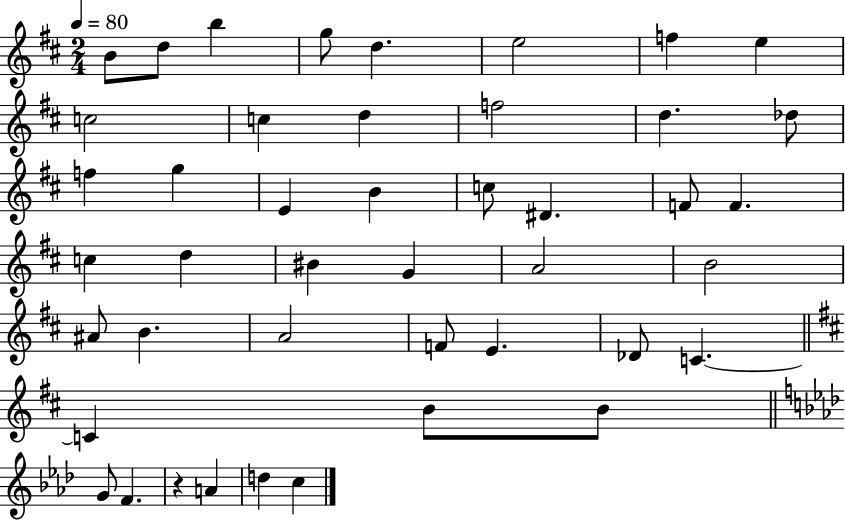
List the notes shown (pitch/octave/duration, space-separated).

B4/e D5/e B5/q G5/e D5/q. E5/h F5/q E5/q C5/h C5/q D5/q F5/h D5/q. Db5/e F5/q G5/q E4/q B4/q C5/e D#4/q. F4/e F4/q. C5/q D5/q B#4/q G4/q A4/h B4/h A#4/e B4/q. A4/h F4/e E4/q. Db4/e C4/q. C4/q B4/e B4/e G4/e F4/q. R/q A4/q D5/q C5/q